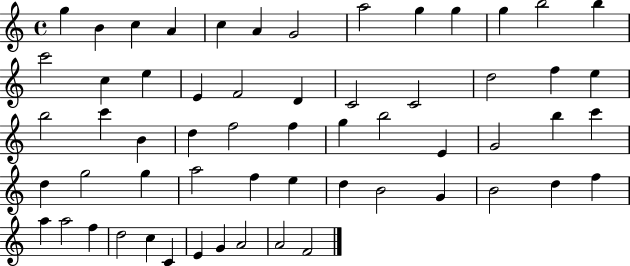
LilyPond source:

{
  \clef treble
  \time 4/4
  \defaultTimeSignature
  \key c \major
  g''4 b'4 c''4 a'4 | c''4 a'4 g'2 | a''2 g''4 g''4 | g''4 b''2 b''4 | \break c'''2 c''4 e''4 | e'4 f'2 d'4 | c'2 c'2 | d''2 f''4 e''4 | \break b''2 c'''4 b'4 | d''4 f''2 f''4 | g''4 b''2 e'4 | g'2 b''4 c'''4 | \break d''4 g''2 g''4 | a''2 f''4 e''4 | d''4 b'2 g'4 | b'2 d''4 f''4 | \break a''4 a''2 f''4 | d''2 c''4 c'4 | e'4 g'4 a'2 | a'2 f'2 | \break \bar "|."
}